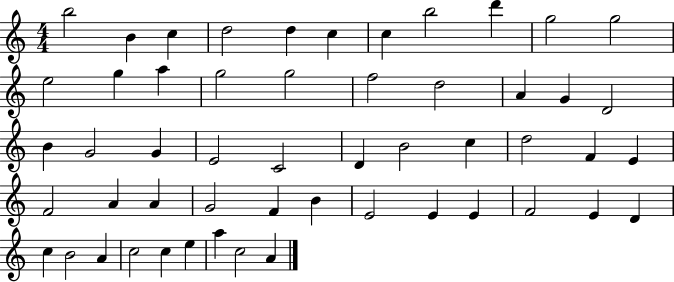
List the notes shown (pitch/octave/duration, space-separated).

B5/h B4/q C5/q D5/h D5/q C5/q C5/q B5/h D6/q G5/h G5/h E5/h G5/q A5/q G5/h G5/h F5/h D5/h A4/q G4/q D4/h B4/q G4/h G4/q E4/h C4/h D4/q B4/h C5/q D5/h F4/q E4/q F4/h A4/q A4/q G4/h F4/q B4/q E4/h E4/q E4/q F4/h E4/q D4/q C5/q B4/h A4/q C5/h C5/q E5/q A5/q C5/h A4/q